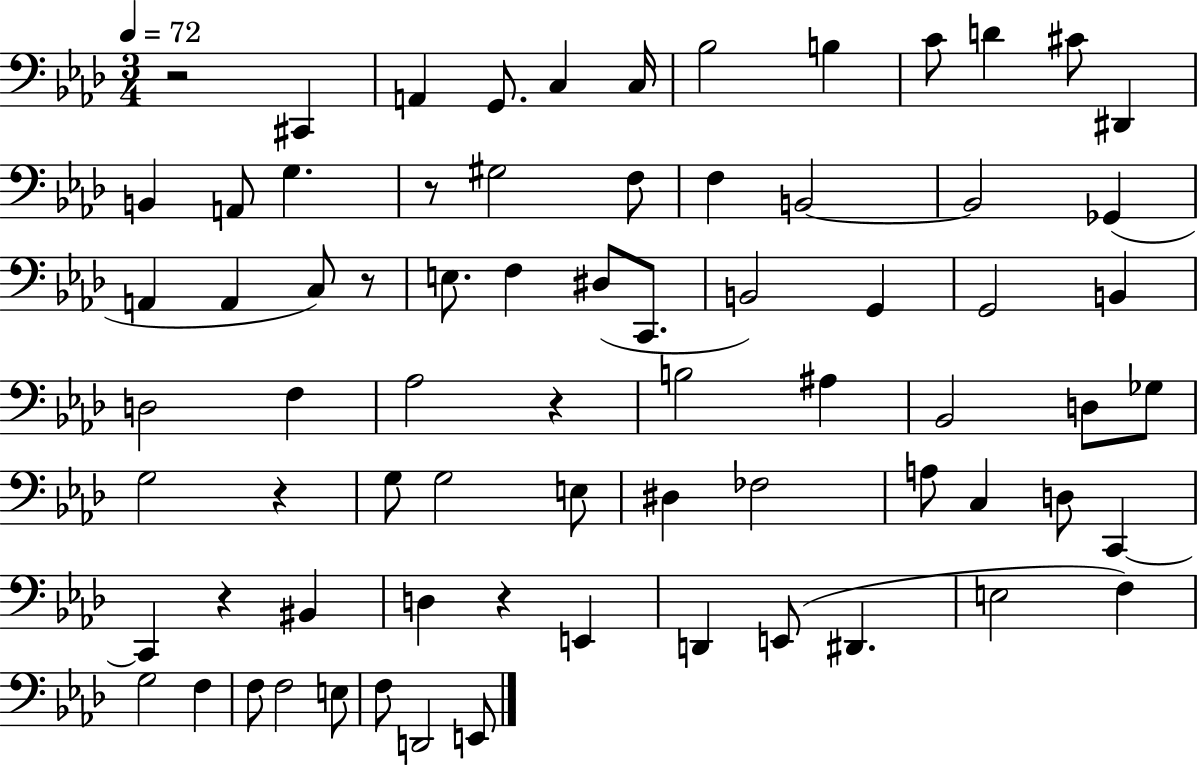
{
  \clef bass
  \numericTimeSignature
  \time 3/4
  \key aes \major
  \tempo 4 = 72
  r2 cis,4 | a,4 g,8. c4 c16 | bes2 b4 | c'8 d'4 cis'8 dis,4 | \break b,4 a,8 g4. | r8 gis2 f8 | f4 b,2~ | b,2 ges,4( | \break a,4 a,4 c8) r8 | e8. f4 dis8( c,8. | b,2) g,4 | g,2 b,4 | \break d2 f4 | aes2 r4 | b2 ais4 | bes,2 d8 ges8 | \break g2 r4 | g8 g2 e8 | dis4 fes2 | a8 c4 d8 c,4~ | \break c,4 r4 bis,4 | d4 r4 e,4 | d,4 e,8( dis,4. | e2 f4) | \break g2 f4 | f8 f2 e8 | f8 d,2 e,8 | \bar "|."
}